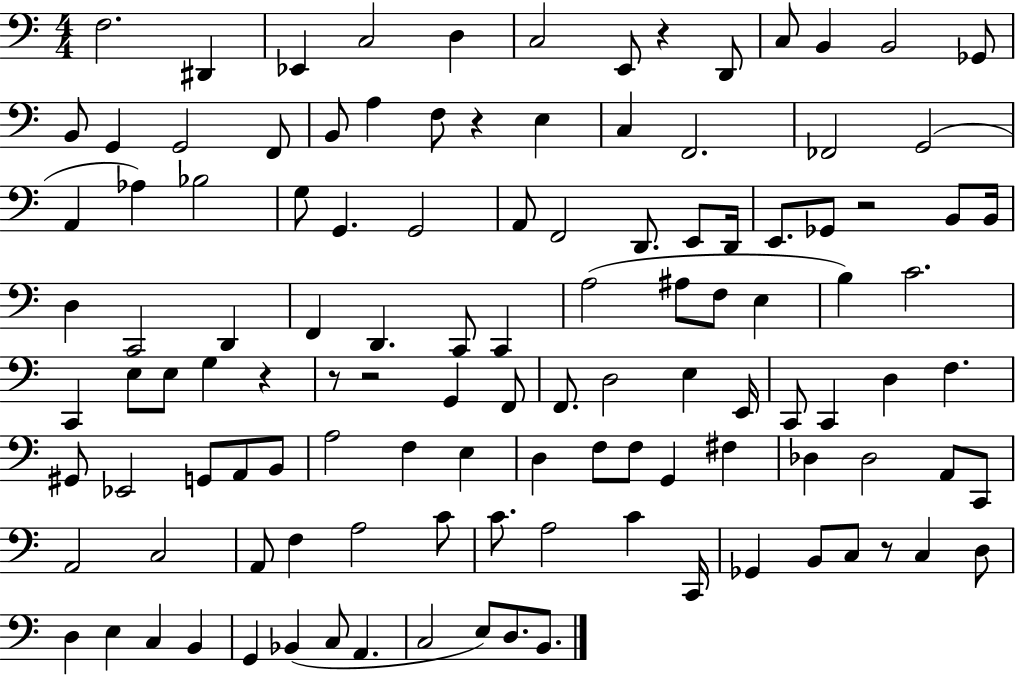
F3/h. D#2/q Eb2/q C3/h D3/q C3/h E2/e R/q D2/e C3/e B2/q B2/h Gb2/e B2/e G2/q G2/h F2/e B2/e A3/q F3/e R/q E3/q C3/q F2/h. Fb2/h G2/h A2/q Ab3/q Bb3/h G3/e G2/q. G2/h A2/e F2/h D2/e. E2/e D2/s E2/e. Gb2/e R/h B2/e B2/s D3/q C2/h D2/q F2/q D2/q. C2/e C2/q A3/h A#3/e F3/e E3/q B3/q C4/h. C2/q E3/e E3/e G3/q R/q R/e R/h G2/q F2/e F2/e. D3/h E3/q E2/s C2/e C2/q D3/q F3/q. G#2/e Eb2/h G2/e A2/e B2/e A3/h F3/q E3/q D3/q F3/e F3/e G2/q F#3/q Db3/q Db3/h A2/e C2/e A2/h C3/h A2/e F3/q A3/h C4/e C4/e. A3/h C4/q C2/s Gb2/q B2/e C3/e R/e C3/q D3/e D3/q E3/q C3/q B2/q G2/q Bb2/q C3/e A2/q. C3/h E3/e D3/e. B2/e.